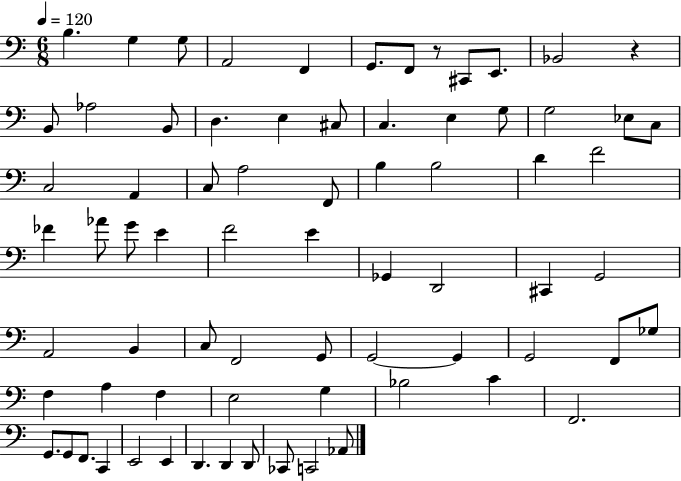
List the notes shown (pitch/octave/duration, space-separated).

B3/q. G3/q G3/e A2/h F2/q G2/e. F2/e R/e C#2/e E2/e. Bb2/h R/q B2/e Ab3/h B2/e D3/q. E3/q C#3/e C3/q. E3/q G3/e G3/h Eb3/e C3/e C3/h A2/q C3/e A3/h F2/e B3/q B3/h D4/q F4/h Fb4/q Ab4/e G4/e E4/q F4/h E4/q Gb2/q D2/h C#2/q G2/h A2/h B2/q C3/e F2/h G2/e G2/h G2/q G2/h F2/e Gb3/e F3/q A3/q F3/q E3/h G3/q Bb3/h C4/q F2/h. G2/e. G2/e F2/e. C2/q E2/h E2/q D2/q. D2/q D2/e Cb2/e C2/h Ab2/e